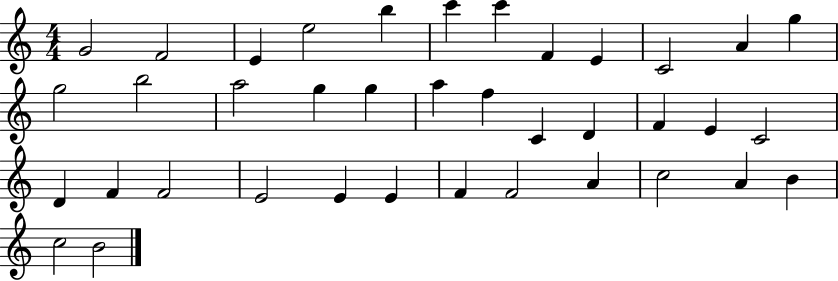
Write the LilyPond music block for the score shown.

{
  \clef treble
  \numericTimeSignature
  \time 4/4
  \key c \major
  g'2 f'2 | e'4 e''2 b''4 | c'''4 c'''4 f'4 e'4 | c'2 a'4 g''4 | \break g''2 b''2 | a''2 g''4 g''4 | a''4 f''4 c'4 d'4 | f'4 e'4 c'2 | \break d'4 f'4 f'2 | e'2 e'4 e'4 | f'4 f'2 a'4 | c''2 a'4 b'4 | \break c''2 b'2 | \bar "|."
}